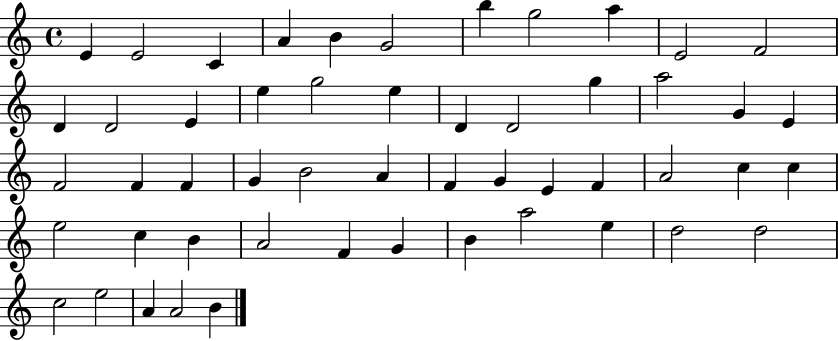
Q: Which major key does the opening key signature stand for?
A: C major